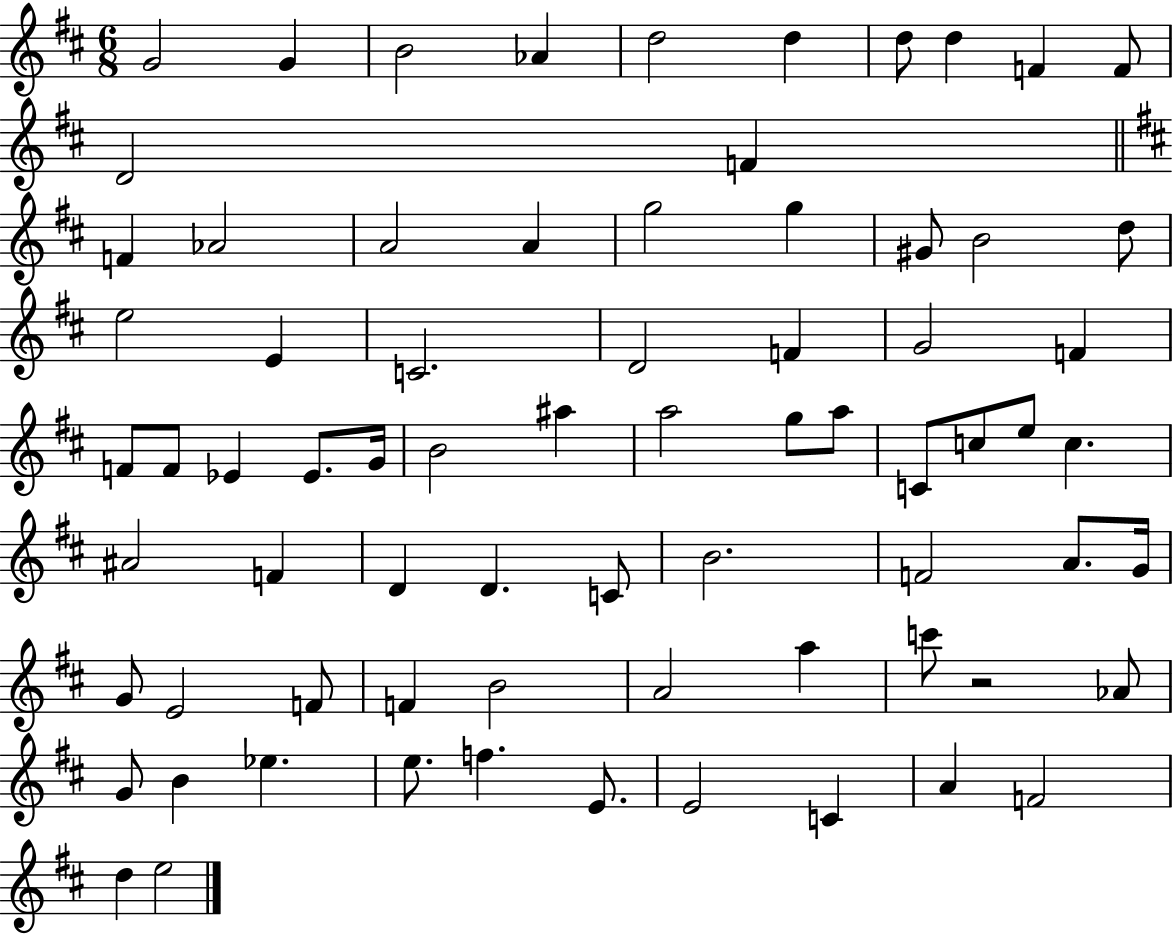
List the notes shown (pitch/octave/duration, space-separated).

G4/h G4/q B4/h Ab4/q D5/h D5/q D5/e D5/q F4/q F4/e D4/h F4/q F4/q Ab4/h A4/h A4/q G5/h G5/q G#4/e B4/h D5/e E5/h E4/q C4/h. D4/h F4/q G4/h F4/q F4/e F4/e Eb4/q Eb4/e. G4/s B4/h A#5/q A5/h G5/e A5/e C4/e C5/e E5/e C5/q. A#4/h F4/q D4/q D4/q. C4/e B4/h. F4/h A4/e. G4/s G4/e E4/h F4/e F4/q B4/h A4/h A5/q C6/e R/h Ab4/e G4/e B4/q Eb5/q. E5/e. F5/q. E4/e. E4/h C4/q A4/q F4/h D5/q E5/h